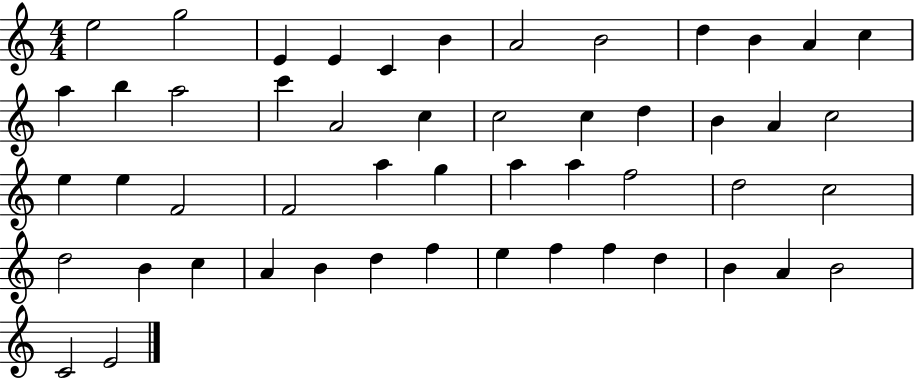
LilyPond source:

{
  \clef treble
  \numericTimeSignature
  \time 4/4
  \key c \major
  e''2 g''2 | e'4 e'4 c'4 b'4 | a'2 b'2 | d''4 b'4 a'4 c''4 | \break a''4 b''4 a''2 | c'''4 a'2 c''4 | c''2 c''4 d''4 | b'4 a'4 c''2 | \break e''4 e''4 f'2 | f'2 a''4 g''4 | a''4 a''4 f''2 | d''2 c''2 | \break d''2 b'4 c''4 | a'4 b'4 d''4 f''4 | e''4 f''4 f''4 d''4 | b'4 a'4 b'2 | \break c'2 e'2 | \bar "|."
}